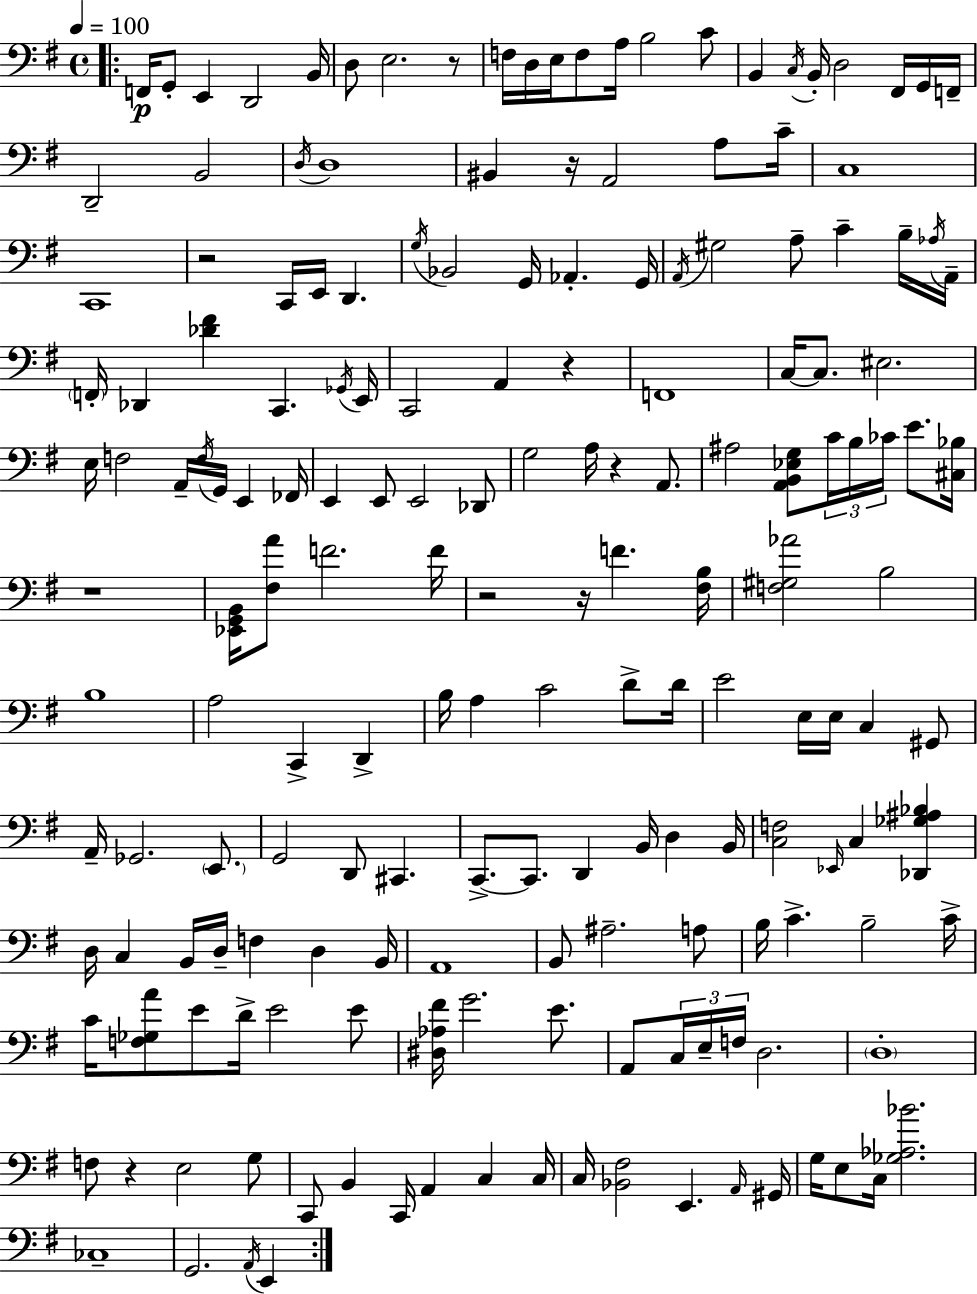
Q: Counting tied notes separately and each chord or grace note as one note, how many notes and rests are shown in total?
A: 178